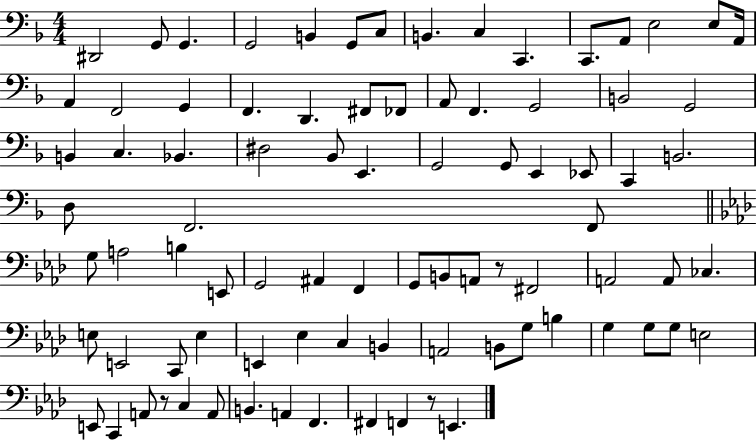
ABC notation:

X:1
T:
M:4/4
L:1/8
K:F clef=bass
^D,,4 G,, G,,3 | G,,4 =B,,2 G,, C, | =B,,3 C,2 C,,3 | C,,3/2 A,, E,4 E, A,,/2 |
A,,2 F,,4 G,,2 | F,,3 D,,3 ^F,, _F,, | A,, F,,3 G,,4 | =B,,4 G,,4 |
=B,,2 C,3 _B,,3 | ^D,4 B,, E,,3 | G,,4 G,, E,,2 _E,, | C,,2 =B,,6 |
D, F,,6 F,, ||
K:Ab clef=bass
G, =A,4 =B,2 =E,, | G,,4 ^A,,2 F,,2 | G,, =B,, =A,, z ^F,,4 | =A,,4 =A,, _C,3 |
=E, =E,,4 C,, =E,2 | =E,,2 _E,2 C,2 =B,,2 | =A,,4 =B,, G, =B,2 | G,2 G, G, =E,4 |
=E,, C,,2 =A,, z C,2 =A,, | =B,,3 =A,,2 F,,3 | ^F,,2 =F,,2 z =E,,3 |]